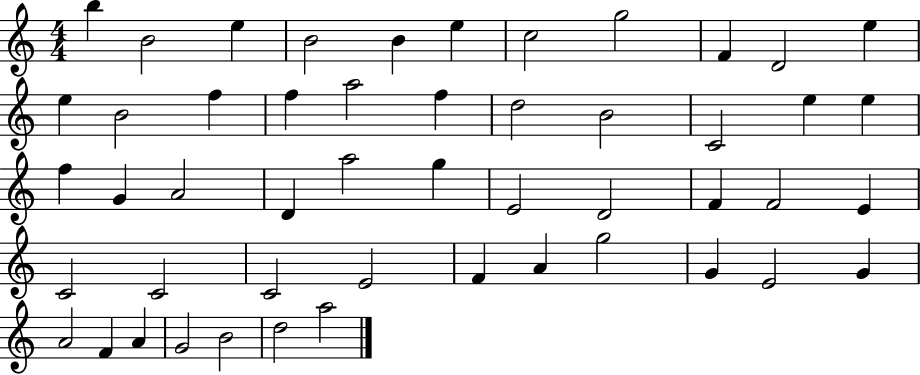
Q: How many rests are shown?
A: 0